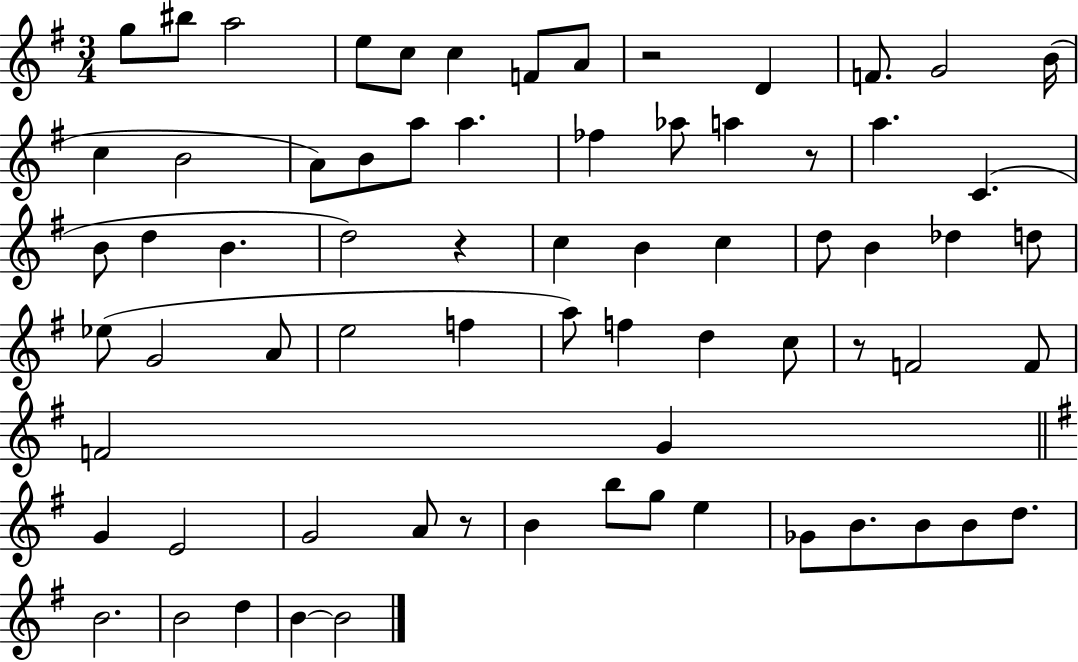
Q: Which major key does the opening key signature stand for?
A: G major